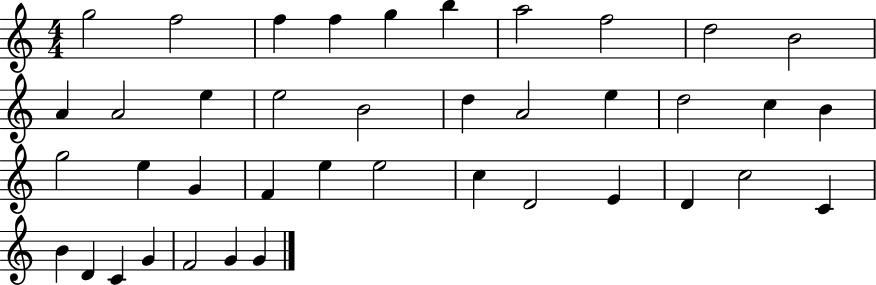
{
  \clef treble
  \numericTimeSignature
  \time 4/4
  \key c \major
  g''2 f''2 | f''4 f''4 g''4 b''4 | a''2 f''2 | d''2 b'2 | \break a'4 a'2 e''4 | e''2 b'2 | d''4 a'2 e''4 | d''2 c''4 b'4 | \break g''2 e''4 g'4 | f'4 e''4 e''2 | c''4 d'2 e'4 | d'4 c''2 c'4 | \break b'4 d'4 c'4 g'4 | f'2 g'4 g'4 | \bar "|."
}